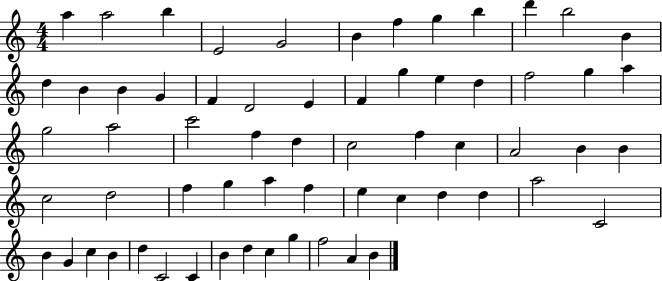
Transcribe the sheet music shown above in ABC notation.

X:1
T:
M:4/4
L:1/8
K:C
a2 a4 b2 | E4 G4 | B2 f2 g2 b2 | d'2 b4 B2 |
d2 B2 B2 G2 | F2 D4 E2 | F2 g2 e2 d2 | f4 g2 a2 |
g4 a4 | c'4 f2 d2 | c4 f2 c2 | A4 B2 B2 |
c4 d4 | f2 g2 a2 f2 | e2 c2 d2 d2 | a4 C4 |
B2 G2 c2 B2 | d2 C4 C2 | B2 d2 c2 g2 | f4 A2 B2 |]